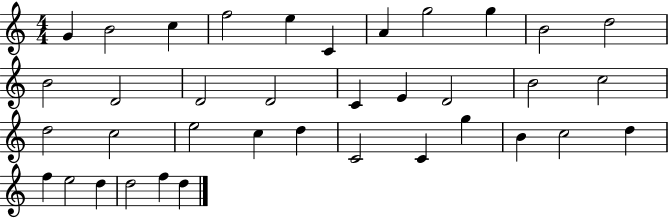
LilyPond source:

{
  \clef treble
  \numericTimeSignature
  \time 4/4
  \key c \major
  g'4 b'2 c''4 | f''2 e''4 c'4 | a'4 g''2 g''4 | b'2 d''2 | \break b'2 d'2 | d'2 d'2 | c'4 e'4 d'2 | b'2 c''2 | \break d''2 c''2 | e''2 c''4 d''4 | c'2 c'4 g''4 | b'4 c''2 d''4 | \break f''4 e''2 d''4 | d''2 f''4 d''4 | \bar "|."
}